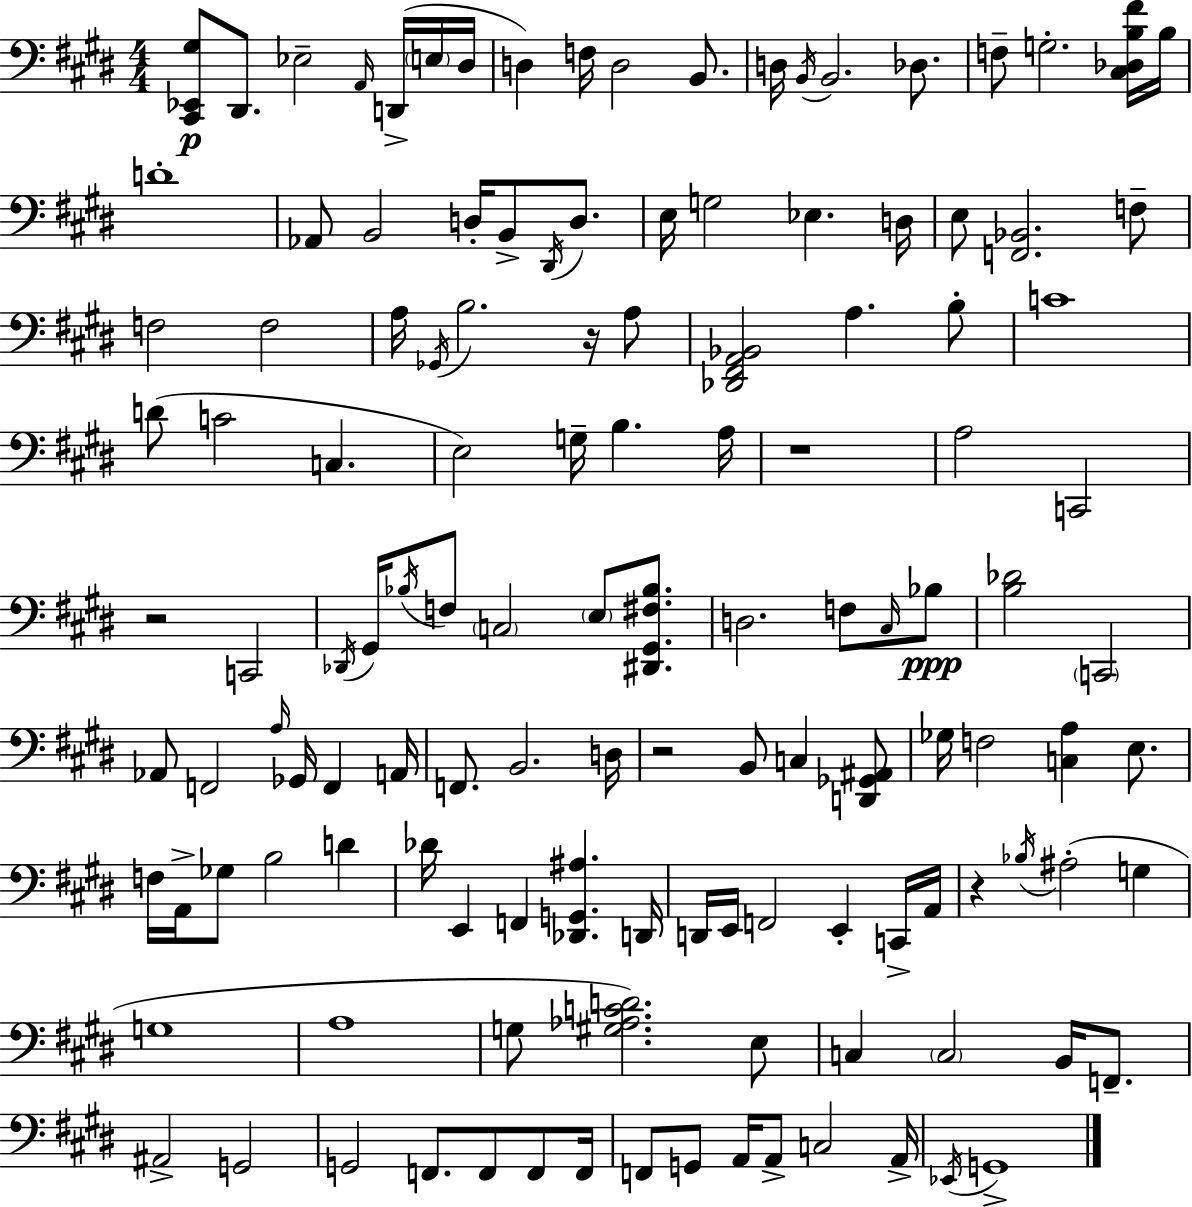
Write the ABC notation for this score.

X:1
T:
M:4/4
L:1/8
K:E clef=bass
!p![C,,_E,,G,] D,,3/2 !tenuto!_E,4 {A,,/2} (!accent!=D,,/2 =E,/2 ^D,/2 | =D,2) =F,/2 =D,4 B,,3/2 | =D,/2 {/B,,/2} B,,6 _D,3/2 | !tenuto!=F, .=G,6 [C,_D,B,^F]/2 B,/2 |
.=D8 | _A,, B,,4 .=D,/2 !accent!B,, {/^D,,/2} =D,3/2 | E,/2 =G,4 _E,3 =D,/2 | E, [=F,,_B,,]6 !tenuto!=F, |
=F,4 =F,4 | A,/2 {/_G,,/2} B,6 z/2 A, | [_D,,F,,A,,_B,,]4 A,3 .=B, | =C8 |
(=D =C4 =C,3 | E,4) !tenuto!=G,/2 B,3 A,/2 | z8 | A,4 =C,,4 |
z4 =C,,4 | {/_D,,/2} G,,/2 {/_B,/2} =F, =C,4 E, [^D,,G,,^F,_B,]3/2 | =D,6 =F, {C,/2} !ppp!_B, | [B,_D]4 =C,,4 |
_A,, =F,,4 {=A,/2} _G,,/2 =F,,2 =A,,/2 | =F,,3/2 B,,6 =D,/2 | z4 B,, =C,2 [=D,,_G,,^A,,] | _G,/2 =F,4 [=C,A,]2 E,3/2 |
=F,/2 !accent!A,,/2 _G, B,4 =D2 | _D/2 E,,2 =F,,2 [_D,,=G,,^A,]3 =D,,/2 | =D,,/2 E,,/2 =F,,4 .E,,2 !accent!=C,,/2 A,,/2 | z2 {/_B,/2} (.^A,4 =G,2 |
=G,8 | A,8 | =G, [^G,_A,=C=D]6) E, | =C,2 =C,4 B,,/2 !tenuto!=F,,3/2 |
!accent!^A,,4 =G,,4 | =G,,4 =F,,3/2 =F,, =F,, =F,,/2 | =F,, =G,, A,,/2 !accent!A,, =C,4 !accent!A,,/2 | {/_E,,/2} !accent!=G,,8 |]